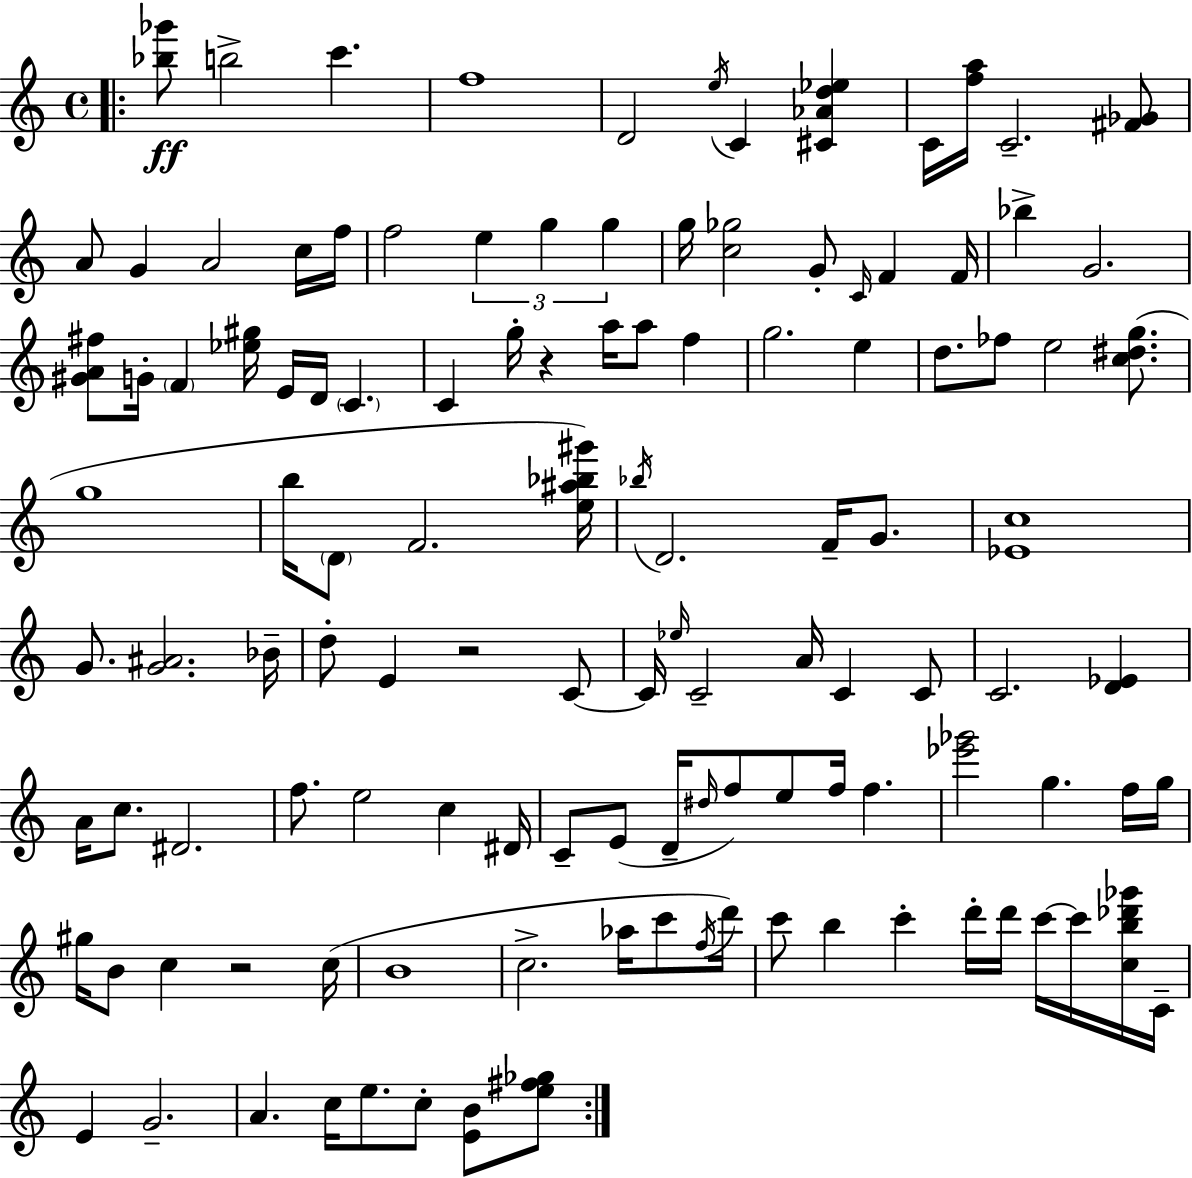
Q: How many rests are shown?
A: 3